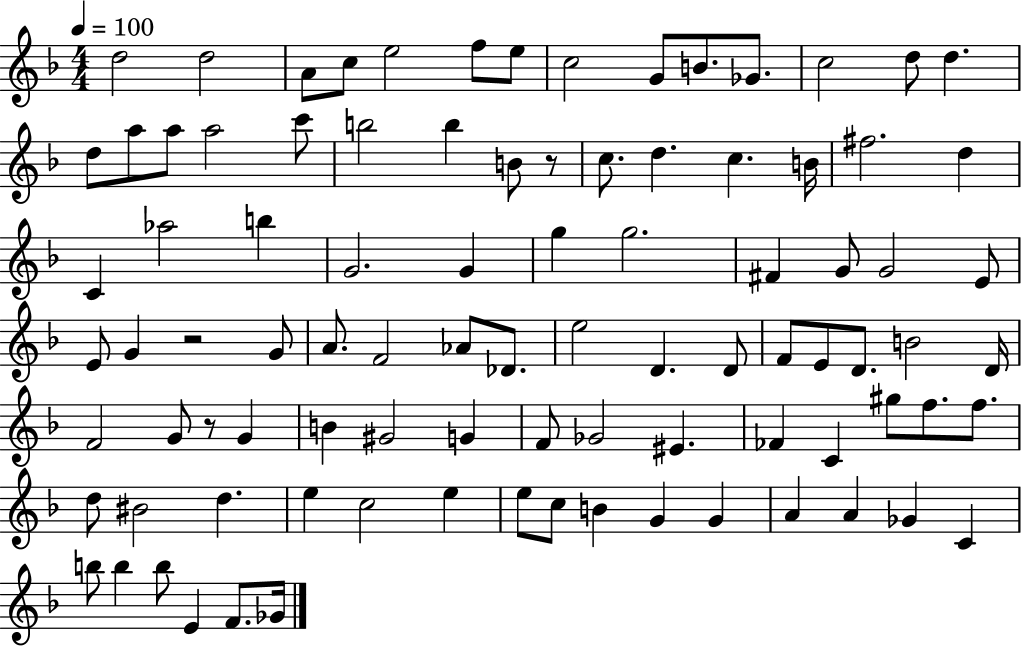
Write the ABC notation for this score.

X:1
T:
M:4/4
L:1/8
Q:1/4=100
K:F
d4 d4 | A c e4 f e | c4 G =B3/2 _G3/2 | c4 d d3 |
d a a a4 c' | =b4 =b2 =B z | c3/2 d3 c3 =B/2 | ^f6 d2 |
C2 _a4 =b2 | G6 G2 | g2 g6 | ^F2 G G4 E |
E G2 z4 G | A3/2 F4 _A _D3/2 | e4 D3 D | F E D3/2 =B4 D/2 |
F4 G z G2 | =B2 ^G4 =G2 | F _G4 ^E3 | _F2 C2 ^g =f3/2 =f3/2 |
d ^B4 d3 | e2 c4 e2 | e c =B2 G2 G2 | A2 A2 _G2 C2 |
=b =b2 =b E2 F3/2 _G/2 |]